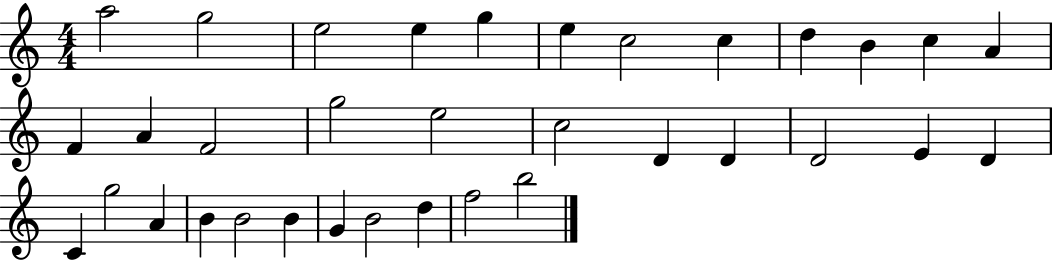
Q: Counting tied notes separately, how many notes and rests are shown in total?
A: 34